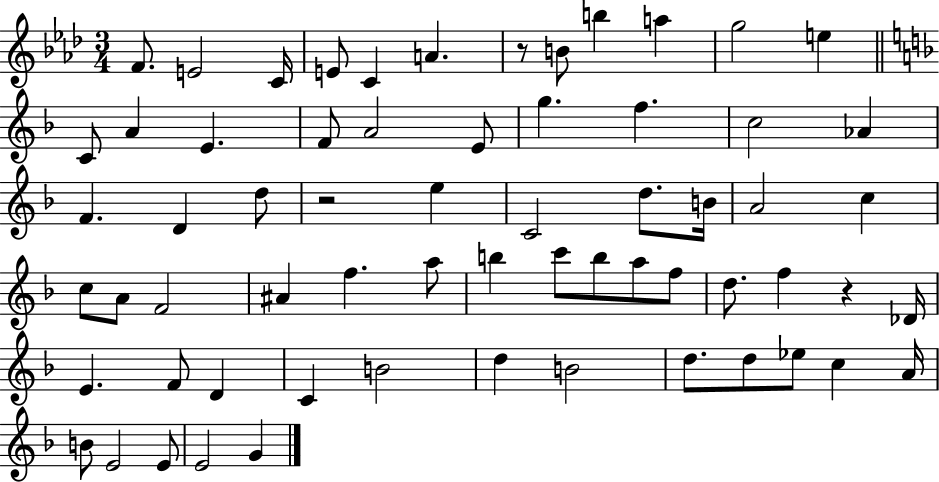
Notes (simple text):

F4/e. E4/h C4/s E4/e C4/q A4/q. R/e B4/e B5/q A5/q G5/h E5/q C4/e A4/q E4/q. F4/e A4/h E4/e G5/q. F5/q. C5/h Ab4/q F4/q. D4/q D5/e R/h E5/q C4/h D5/e. B4/s A4/h C5/q C5/e A4/e F4/h A#4/q F5/q. A5/e B5/q C6/e B5/e A5/e F5/e D5/e. F5/q R/q Db4/s E4/q. F4/e D4/q C4/q B4/h D5/q B4/h D5/e. D5/e Eb5/e C5/q A4/s B4/e E4/h E4/e E4/h G4/q